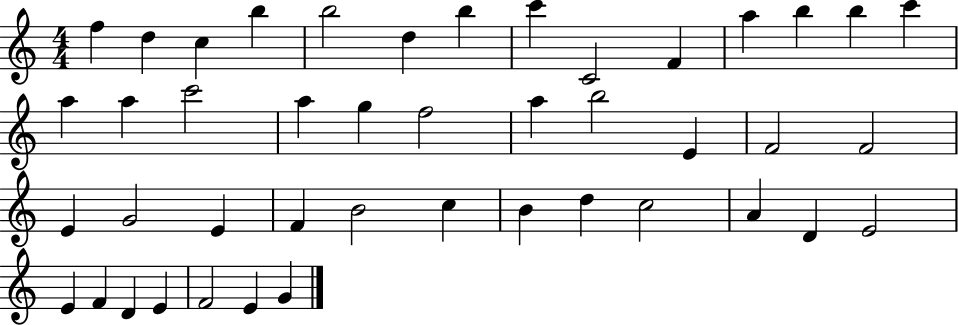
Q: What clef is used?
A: treble